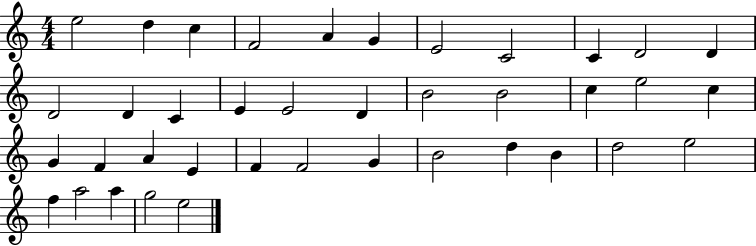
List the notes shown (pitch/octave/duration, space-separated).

E5/h D5/q C5/q F4/h A4/q G4/q E4/h C4/h C4/q D4/h D4/q D4/h D4/q C4/q E4/q E4/h D4/q B4/h B4/h C5/q E5/h C5/q G4/q F4/q A4/q E4/q F4/q F4/h G4/q B4/h D5/q B4/q D5/h E5/h F5/q A5/h A5/q G5/h E5/h